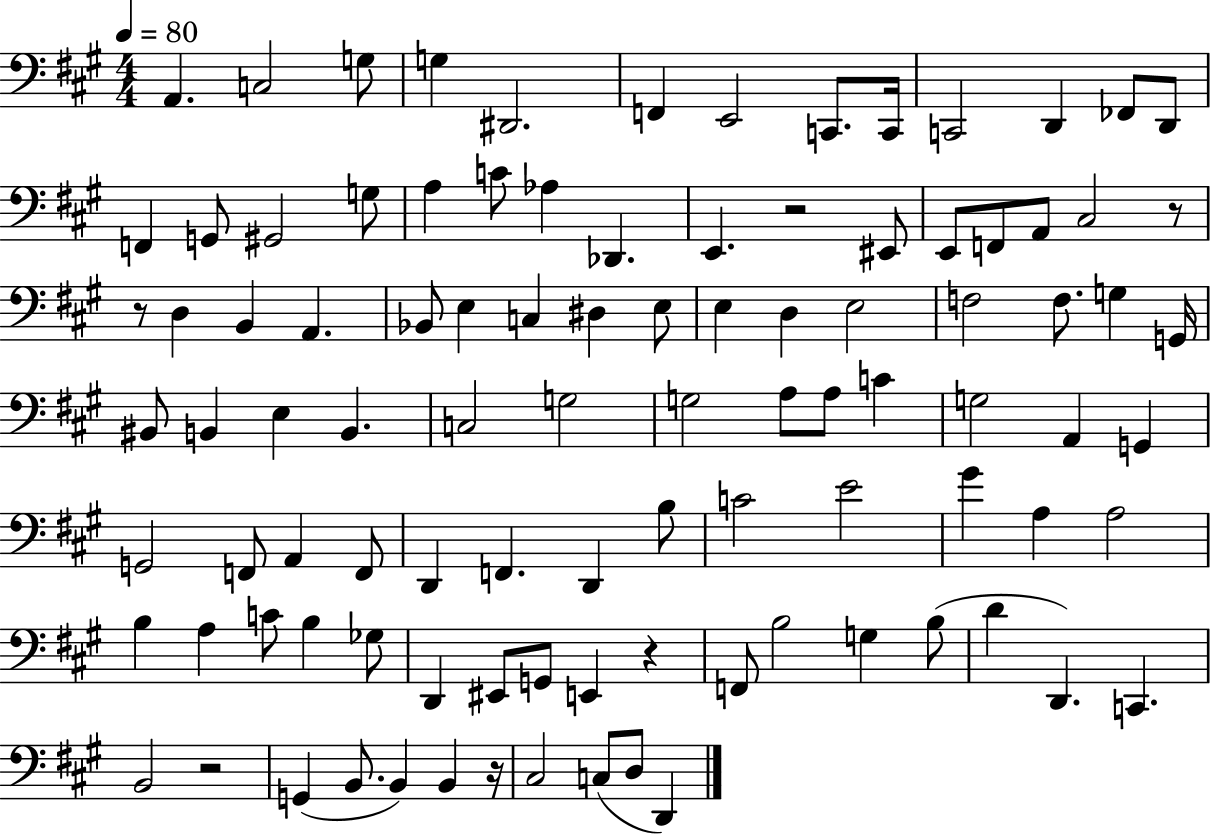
{
  \clef bass
  \numericTimeSignature
  \time 4/4
  \key a \major
  \tempo 4 = 80
  a,4. c2 g8 | g4 dis,2. | f,4 e,2 c,8. c,16 | c,2 d,4 fes,8 d,8 | \break f,4 g,8 gis,2 g8 | a4 c'8 aes4 des,4. | e,4. r2 eis,8 | e,8 f,8 a,8 cis2 r8 | \break r8 d4 b,4 a,4. | bes,8 e4 c4 dis4 e8 | e4 d4 e2 | f2 f8. g4 g,16 | \break bis,8 b,4 e4 b,4. | c2 g2 | g2 a8 a8 c'4 | g2 a,4 g,4 | \break g,2 f,8 a,4 f,8 | d,4 f,4. d,4 b8 | c'2 e'2 | gis'4 a4 a2 | \break b4 a4 c'8 b4 ges8 | d,4 eis,8 g,8 e,4 r4 | f,8 b2 g4 b8( | d'4 d,4.) c,4. | \break b,2 r2 | g,4( b,8. b,4) b,4 r16 | cis2 c8( d8 d,4) | \bar "|."
}